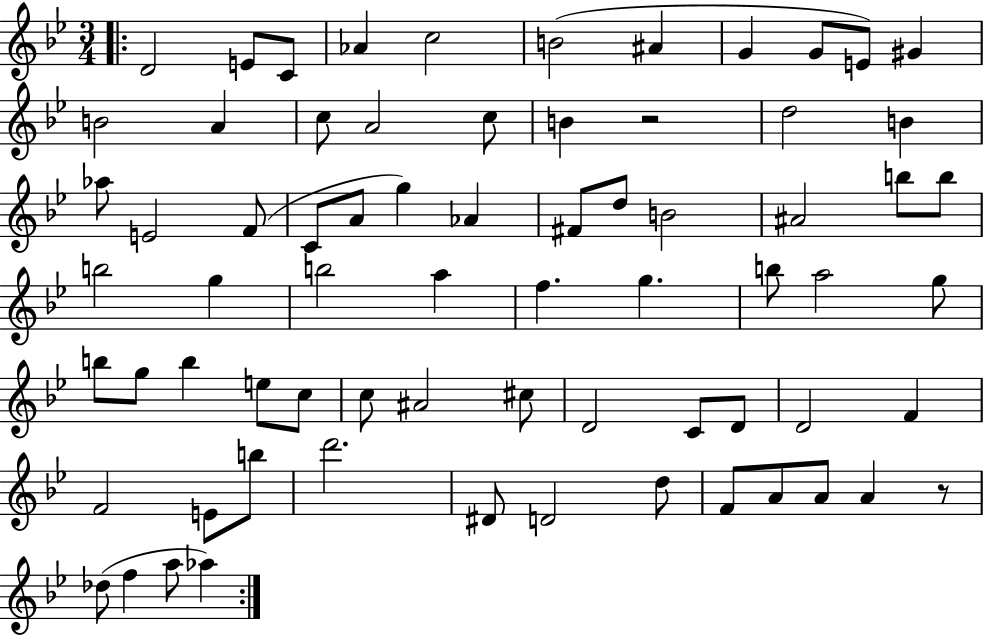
{
  \clef treble
  \numericTimeSignature
  \time 3/4
  \key bes \major
  \repeat volta 2 { \bar ".|:" d'2 e'8 c'8 | aes'4 c''2 | b'2( ais'4 | g'4 g'8 e'8) gis'4 | \break b'2 a'4 | c''8 a'2 c''8 | b'4 r2 | d''2 b'4 | \break aes''8 e'2 f'8( | c'8 a'8 g''4) aes'4 | fis'8 d''8 b'2 | ais'2 b''8 b''8 | \break b''2 g''4 | b''2 a''4 | f''4. g''4. | b''8 a''2 g''8 | \break b''8 g''8 b''4 e''8 c''8 | c''8 ais'2 cis''8 | d'2 c'8 d'8 | d'2 f'4 | \break f'2 e'8 b''8 | d'''2. | dis'8 d'2 d''8 | f'8 a'8 a'8 a'4 r8 | \break des''8( f''4 a''8 aes''4) | }
}